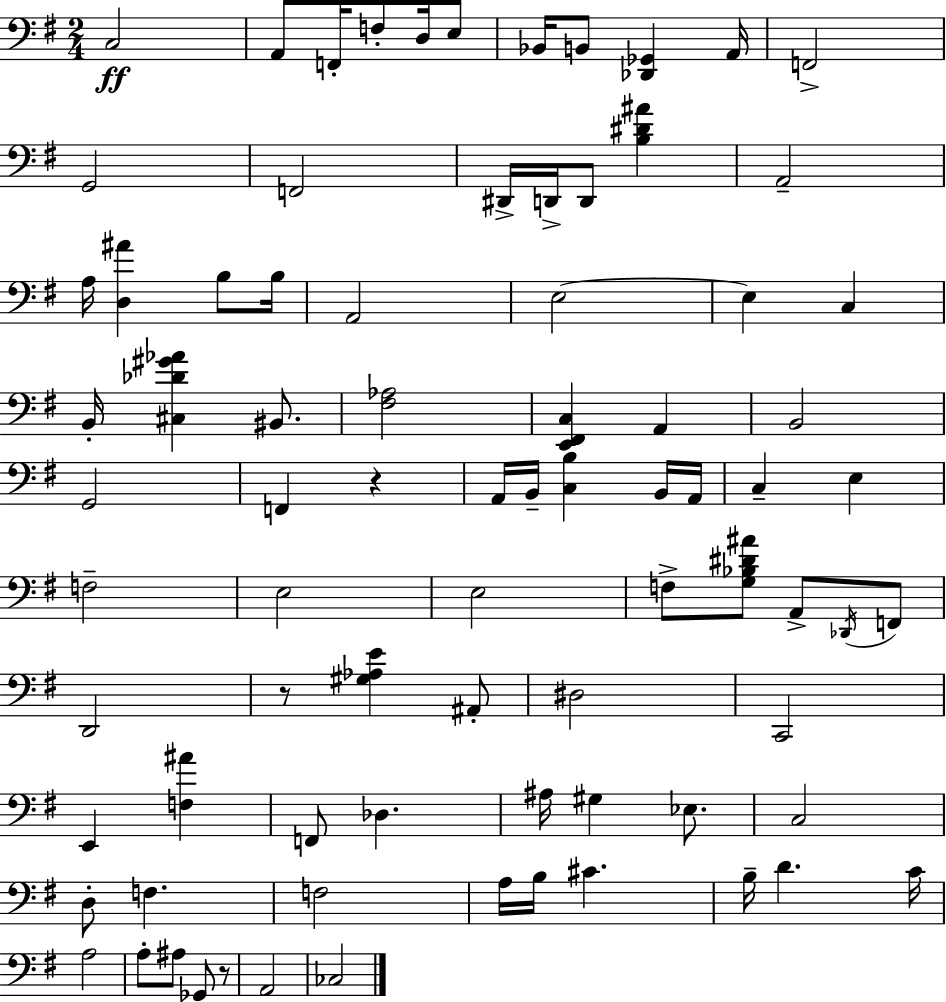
C3/h A2/e F2/s F3/e D3/s E3/e Bb2/s B2/e [Db2,Gb2]/q A2/s F2/h G2/h F2/h D#2/s D2/s D2/e [B3,D#4,A#4]/q A2/h A3/s [D3,A#4]/q B3/e B3/s A2/h E3/h E3/q C3/q B2/s [C#3,Db4,G#4,Ab4]/q B#2/e. [F#3,Ab3]/h [E2,F#2,C3]/q A2/q B2/h G2/h F2/q R/q A2/s B2/s [C3,B3]/q B2/s A2/s C3/q E3/q F3/h E3/h E3/h F3/e [G3,Bb3,D#4,A#4]/e A2/e {Db2/s} F2/e D2/h R/e [G#3,Ab3,E4]/q A#2/e D#3/h C2/h E2/q [F3,A#4]/q F2/e Db3/q. A#3/s G#3/q Eb3/e. C3/h D3/e F3/q. F3/h A3/s B3/s C#4/q. B3/s D4/q. C4/s A3/h A3/e A#3/e Gb2/e R/e A2/h Cb3/h